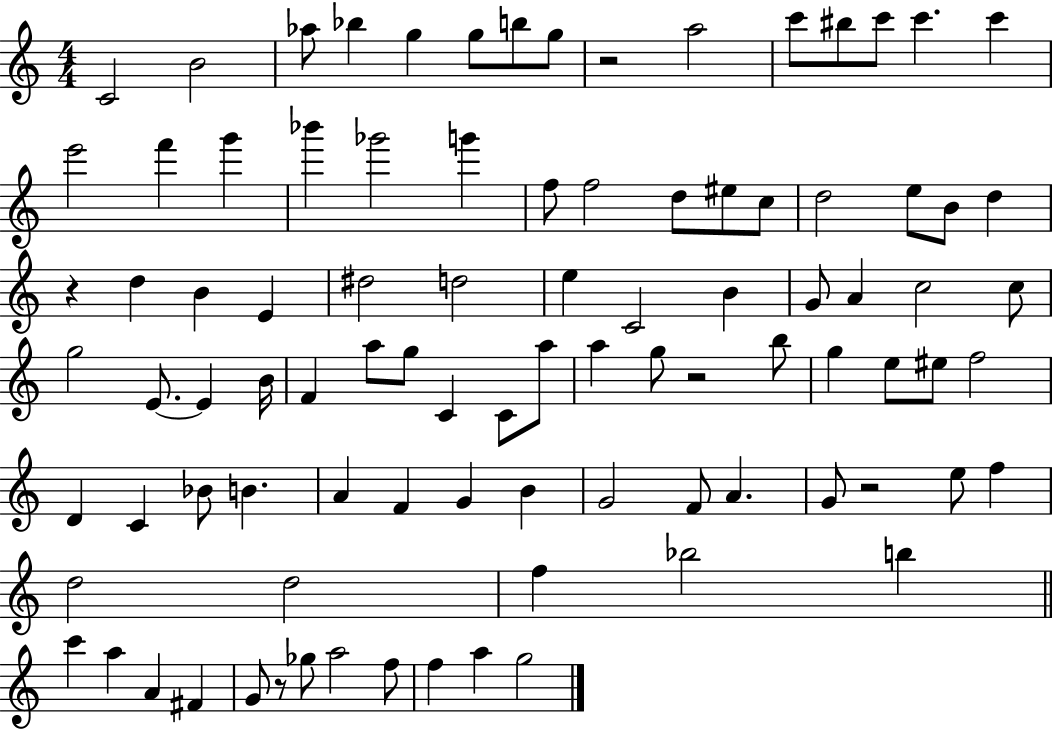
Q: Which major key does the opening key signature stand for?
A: C major